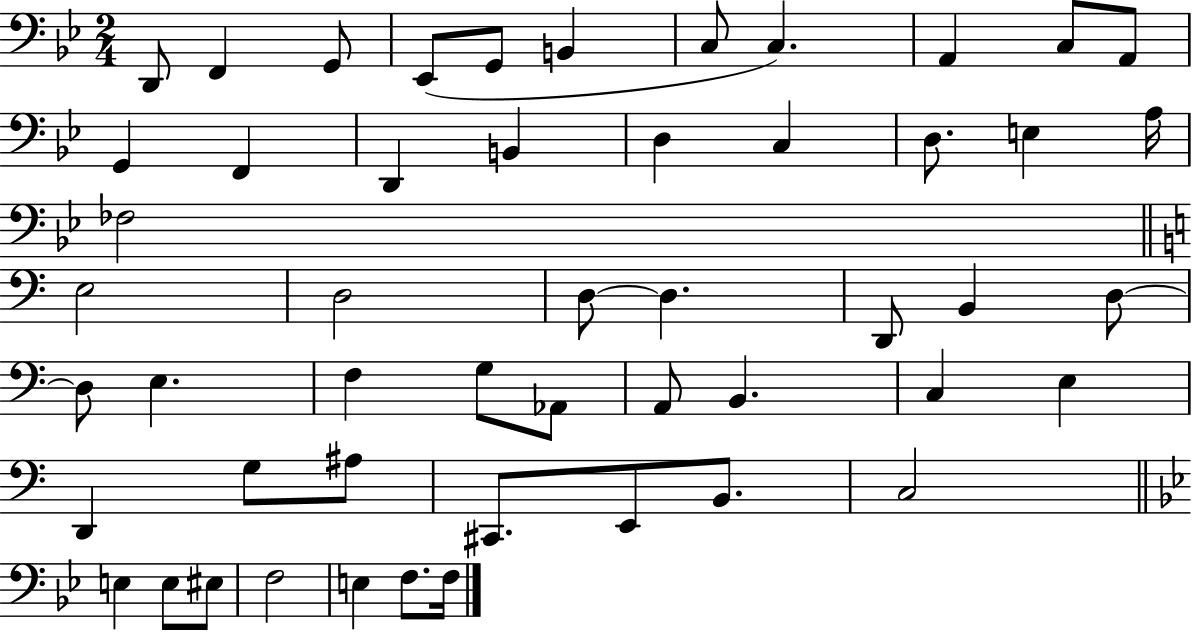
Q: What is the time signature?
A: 2/4